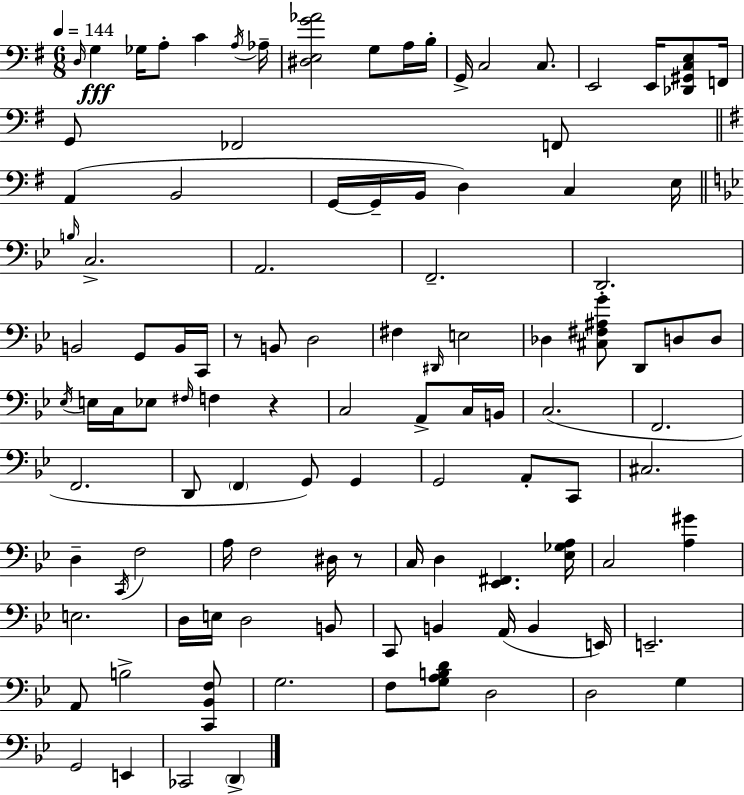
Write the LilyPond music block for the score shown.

{
  \clef bass
  \numericTimeSignature
  \time 6/8
  \key g \major
  \tempo 4 = 144
  \grace { d16 }\fff g4 ges16 a8-. c'4 \acciaccatura { a16 } aes16-- | <dis e g' aes'>2 g8 a16 b16-. | g,16-> c2 c8. | e,2 e,16 <des, gis, c e>8 f,16 | \break g,8 fes,2 f,8 | \bar "||" \break \key e \minor a,4( b,2 | g,16~ g,16-- b,16 d4) c4 e16 | \bar "||" \break \key g \minor \grace { b16 } c2.-> | a,2. | f,2.-- | d,2.-. | \break b,2 g,8 b,16 c,16 | r8 b,8 d2 | fis4 \grace { dis,16 } e2 | des4 <cis fis ais g'>8 d,8 d8 d8 | \break \acciaccatura { ees16 } e16 c16 ees8 \grace { fis16 } f4 r4 | c2 a,8-> c16 b,16 | c2.( | f,2. | \break f,2. | d,8 \parenthesize f,4 g,8) g,4 | g,2 a,8-. c,8 | cis2. | \break d4-- \acciaccatura { c,16 } f2 | a16 f2 dis16 r8 | c16 d4 <ees, fis,>4. <ees ges a>16 | c2 <a gis'>4 | \break e2. | d16 e16 d2 b,8 | c,8 b,4 a,16( b,4 e,16) | e,2.-- | \break a,8 b2-> <c, bes, f>8 | g2. | f8 <g a b d'>8 d2 | d2 g4 | \break g,2 e,4 | ces,2 \parenthesize d,4-> | \bar "|."
}